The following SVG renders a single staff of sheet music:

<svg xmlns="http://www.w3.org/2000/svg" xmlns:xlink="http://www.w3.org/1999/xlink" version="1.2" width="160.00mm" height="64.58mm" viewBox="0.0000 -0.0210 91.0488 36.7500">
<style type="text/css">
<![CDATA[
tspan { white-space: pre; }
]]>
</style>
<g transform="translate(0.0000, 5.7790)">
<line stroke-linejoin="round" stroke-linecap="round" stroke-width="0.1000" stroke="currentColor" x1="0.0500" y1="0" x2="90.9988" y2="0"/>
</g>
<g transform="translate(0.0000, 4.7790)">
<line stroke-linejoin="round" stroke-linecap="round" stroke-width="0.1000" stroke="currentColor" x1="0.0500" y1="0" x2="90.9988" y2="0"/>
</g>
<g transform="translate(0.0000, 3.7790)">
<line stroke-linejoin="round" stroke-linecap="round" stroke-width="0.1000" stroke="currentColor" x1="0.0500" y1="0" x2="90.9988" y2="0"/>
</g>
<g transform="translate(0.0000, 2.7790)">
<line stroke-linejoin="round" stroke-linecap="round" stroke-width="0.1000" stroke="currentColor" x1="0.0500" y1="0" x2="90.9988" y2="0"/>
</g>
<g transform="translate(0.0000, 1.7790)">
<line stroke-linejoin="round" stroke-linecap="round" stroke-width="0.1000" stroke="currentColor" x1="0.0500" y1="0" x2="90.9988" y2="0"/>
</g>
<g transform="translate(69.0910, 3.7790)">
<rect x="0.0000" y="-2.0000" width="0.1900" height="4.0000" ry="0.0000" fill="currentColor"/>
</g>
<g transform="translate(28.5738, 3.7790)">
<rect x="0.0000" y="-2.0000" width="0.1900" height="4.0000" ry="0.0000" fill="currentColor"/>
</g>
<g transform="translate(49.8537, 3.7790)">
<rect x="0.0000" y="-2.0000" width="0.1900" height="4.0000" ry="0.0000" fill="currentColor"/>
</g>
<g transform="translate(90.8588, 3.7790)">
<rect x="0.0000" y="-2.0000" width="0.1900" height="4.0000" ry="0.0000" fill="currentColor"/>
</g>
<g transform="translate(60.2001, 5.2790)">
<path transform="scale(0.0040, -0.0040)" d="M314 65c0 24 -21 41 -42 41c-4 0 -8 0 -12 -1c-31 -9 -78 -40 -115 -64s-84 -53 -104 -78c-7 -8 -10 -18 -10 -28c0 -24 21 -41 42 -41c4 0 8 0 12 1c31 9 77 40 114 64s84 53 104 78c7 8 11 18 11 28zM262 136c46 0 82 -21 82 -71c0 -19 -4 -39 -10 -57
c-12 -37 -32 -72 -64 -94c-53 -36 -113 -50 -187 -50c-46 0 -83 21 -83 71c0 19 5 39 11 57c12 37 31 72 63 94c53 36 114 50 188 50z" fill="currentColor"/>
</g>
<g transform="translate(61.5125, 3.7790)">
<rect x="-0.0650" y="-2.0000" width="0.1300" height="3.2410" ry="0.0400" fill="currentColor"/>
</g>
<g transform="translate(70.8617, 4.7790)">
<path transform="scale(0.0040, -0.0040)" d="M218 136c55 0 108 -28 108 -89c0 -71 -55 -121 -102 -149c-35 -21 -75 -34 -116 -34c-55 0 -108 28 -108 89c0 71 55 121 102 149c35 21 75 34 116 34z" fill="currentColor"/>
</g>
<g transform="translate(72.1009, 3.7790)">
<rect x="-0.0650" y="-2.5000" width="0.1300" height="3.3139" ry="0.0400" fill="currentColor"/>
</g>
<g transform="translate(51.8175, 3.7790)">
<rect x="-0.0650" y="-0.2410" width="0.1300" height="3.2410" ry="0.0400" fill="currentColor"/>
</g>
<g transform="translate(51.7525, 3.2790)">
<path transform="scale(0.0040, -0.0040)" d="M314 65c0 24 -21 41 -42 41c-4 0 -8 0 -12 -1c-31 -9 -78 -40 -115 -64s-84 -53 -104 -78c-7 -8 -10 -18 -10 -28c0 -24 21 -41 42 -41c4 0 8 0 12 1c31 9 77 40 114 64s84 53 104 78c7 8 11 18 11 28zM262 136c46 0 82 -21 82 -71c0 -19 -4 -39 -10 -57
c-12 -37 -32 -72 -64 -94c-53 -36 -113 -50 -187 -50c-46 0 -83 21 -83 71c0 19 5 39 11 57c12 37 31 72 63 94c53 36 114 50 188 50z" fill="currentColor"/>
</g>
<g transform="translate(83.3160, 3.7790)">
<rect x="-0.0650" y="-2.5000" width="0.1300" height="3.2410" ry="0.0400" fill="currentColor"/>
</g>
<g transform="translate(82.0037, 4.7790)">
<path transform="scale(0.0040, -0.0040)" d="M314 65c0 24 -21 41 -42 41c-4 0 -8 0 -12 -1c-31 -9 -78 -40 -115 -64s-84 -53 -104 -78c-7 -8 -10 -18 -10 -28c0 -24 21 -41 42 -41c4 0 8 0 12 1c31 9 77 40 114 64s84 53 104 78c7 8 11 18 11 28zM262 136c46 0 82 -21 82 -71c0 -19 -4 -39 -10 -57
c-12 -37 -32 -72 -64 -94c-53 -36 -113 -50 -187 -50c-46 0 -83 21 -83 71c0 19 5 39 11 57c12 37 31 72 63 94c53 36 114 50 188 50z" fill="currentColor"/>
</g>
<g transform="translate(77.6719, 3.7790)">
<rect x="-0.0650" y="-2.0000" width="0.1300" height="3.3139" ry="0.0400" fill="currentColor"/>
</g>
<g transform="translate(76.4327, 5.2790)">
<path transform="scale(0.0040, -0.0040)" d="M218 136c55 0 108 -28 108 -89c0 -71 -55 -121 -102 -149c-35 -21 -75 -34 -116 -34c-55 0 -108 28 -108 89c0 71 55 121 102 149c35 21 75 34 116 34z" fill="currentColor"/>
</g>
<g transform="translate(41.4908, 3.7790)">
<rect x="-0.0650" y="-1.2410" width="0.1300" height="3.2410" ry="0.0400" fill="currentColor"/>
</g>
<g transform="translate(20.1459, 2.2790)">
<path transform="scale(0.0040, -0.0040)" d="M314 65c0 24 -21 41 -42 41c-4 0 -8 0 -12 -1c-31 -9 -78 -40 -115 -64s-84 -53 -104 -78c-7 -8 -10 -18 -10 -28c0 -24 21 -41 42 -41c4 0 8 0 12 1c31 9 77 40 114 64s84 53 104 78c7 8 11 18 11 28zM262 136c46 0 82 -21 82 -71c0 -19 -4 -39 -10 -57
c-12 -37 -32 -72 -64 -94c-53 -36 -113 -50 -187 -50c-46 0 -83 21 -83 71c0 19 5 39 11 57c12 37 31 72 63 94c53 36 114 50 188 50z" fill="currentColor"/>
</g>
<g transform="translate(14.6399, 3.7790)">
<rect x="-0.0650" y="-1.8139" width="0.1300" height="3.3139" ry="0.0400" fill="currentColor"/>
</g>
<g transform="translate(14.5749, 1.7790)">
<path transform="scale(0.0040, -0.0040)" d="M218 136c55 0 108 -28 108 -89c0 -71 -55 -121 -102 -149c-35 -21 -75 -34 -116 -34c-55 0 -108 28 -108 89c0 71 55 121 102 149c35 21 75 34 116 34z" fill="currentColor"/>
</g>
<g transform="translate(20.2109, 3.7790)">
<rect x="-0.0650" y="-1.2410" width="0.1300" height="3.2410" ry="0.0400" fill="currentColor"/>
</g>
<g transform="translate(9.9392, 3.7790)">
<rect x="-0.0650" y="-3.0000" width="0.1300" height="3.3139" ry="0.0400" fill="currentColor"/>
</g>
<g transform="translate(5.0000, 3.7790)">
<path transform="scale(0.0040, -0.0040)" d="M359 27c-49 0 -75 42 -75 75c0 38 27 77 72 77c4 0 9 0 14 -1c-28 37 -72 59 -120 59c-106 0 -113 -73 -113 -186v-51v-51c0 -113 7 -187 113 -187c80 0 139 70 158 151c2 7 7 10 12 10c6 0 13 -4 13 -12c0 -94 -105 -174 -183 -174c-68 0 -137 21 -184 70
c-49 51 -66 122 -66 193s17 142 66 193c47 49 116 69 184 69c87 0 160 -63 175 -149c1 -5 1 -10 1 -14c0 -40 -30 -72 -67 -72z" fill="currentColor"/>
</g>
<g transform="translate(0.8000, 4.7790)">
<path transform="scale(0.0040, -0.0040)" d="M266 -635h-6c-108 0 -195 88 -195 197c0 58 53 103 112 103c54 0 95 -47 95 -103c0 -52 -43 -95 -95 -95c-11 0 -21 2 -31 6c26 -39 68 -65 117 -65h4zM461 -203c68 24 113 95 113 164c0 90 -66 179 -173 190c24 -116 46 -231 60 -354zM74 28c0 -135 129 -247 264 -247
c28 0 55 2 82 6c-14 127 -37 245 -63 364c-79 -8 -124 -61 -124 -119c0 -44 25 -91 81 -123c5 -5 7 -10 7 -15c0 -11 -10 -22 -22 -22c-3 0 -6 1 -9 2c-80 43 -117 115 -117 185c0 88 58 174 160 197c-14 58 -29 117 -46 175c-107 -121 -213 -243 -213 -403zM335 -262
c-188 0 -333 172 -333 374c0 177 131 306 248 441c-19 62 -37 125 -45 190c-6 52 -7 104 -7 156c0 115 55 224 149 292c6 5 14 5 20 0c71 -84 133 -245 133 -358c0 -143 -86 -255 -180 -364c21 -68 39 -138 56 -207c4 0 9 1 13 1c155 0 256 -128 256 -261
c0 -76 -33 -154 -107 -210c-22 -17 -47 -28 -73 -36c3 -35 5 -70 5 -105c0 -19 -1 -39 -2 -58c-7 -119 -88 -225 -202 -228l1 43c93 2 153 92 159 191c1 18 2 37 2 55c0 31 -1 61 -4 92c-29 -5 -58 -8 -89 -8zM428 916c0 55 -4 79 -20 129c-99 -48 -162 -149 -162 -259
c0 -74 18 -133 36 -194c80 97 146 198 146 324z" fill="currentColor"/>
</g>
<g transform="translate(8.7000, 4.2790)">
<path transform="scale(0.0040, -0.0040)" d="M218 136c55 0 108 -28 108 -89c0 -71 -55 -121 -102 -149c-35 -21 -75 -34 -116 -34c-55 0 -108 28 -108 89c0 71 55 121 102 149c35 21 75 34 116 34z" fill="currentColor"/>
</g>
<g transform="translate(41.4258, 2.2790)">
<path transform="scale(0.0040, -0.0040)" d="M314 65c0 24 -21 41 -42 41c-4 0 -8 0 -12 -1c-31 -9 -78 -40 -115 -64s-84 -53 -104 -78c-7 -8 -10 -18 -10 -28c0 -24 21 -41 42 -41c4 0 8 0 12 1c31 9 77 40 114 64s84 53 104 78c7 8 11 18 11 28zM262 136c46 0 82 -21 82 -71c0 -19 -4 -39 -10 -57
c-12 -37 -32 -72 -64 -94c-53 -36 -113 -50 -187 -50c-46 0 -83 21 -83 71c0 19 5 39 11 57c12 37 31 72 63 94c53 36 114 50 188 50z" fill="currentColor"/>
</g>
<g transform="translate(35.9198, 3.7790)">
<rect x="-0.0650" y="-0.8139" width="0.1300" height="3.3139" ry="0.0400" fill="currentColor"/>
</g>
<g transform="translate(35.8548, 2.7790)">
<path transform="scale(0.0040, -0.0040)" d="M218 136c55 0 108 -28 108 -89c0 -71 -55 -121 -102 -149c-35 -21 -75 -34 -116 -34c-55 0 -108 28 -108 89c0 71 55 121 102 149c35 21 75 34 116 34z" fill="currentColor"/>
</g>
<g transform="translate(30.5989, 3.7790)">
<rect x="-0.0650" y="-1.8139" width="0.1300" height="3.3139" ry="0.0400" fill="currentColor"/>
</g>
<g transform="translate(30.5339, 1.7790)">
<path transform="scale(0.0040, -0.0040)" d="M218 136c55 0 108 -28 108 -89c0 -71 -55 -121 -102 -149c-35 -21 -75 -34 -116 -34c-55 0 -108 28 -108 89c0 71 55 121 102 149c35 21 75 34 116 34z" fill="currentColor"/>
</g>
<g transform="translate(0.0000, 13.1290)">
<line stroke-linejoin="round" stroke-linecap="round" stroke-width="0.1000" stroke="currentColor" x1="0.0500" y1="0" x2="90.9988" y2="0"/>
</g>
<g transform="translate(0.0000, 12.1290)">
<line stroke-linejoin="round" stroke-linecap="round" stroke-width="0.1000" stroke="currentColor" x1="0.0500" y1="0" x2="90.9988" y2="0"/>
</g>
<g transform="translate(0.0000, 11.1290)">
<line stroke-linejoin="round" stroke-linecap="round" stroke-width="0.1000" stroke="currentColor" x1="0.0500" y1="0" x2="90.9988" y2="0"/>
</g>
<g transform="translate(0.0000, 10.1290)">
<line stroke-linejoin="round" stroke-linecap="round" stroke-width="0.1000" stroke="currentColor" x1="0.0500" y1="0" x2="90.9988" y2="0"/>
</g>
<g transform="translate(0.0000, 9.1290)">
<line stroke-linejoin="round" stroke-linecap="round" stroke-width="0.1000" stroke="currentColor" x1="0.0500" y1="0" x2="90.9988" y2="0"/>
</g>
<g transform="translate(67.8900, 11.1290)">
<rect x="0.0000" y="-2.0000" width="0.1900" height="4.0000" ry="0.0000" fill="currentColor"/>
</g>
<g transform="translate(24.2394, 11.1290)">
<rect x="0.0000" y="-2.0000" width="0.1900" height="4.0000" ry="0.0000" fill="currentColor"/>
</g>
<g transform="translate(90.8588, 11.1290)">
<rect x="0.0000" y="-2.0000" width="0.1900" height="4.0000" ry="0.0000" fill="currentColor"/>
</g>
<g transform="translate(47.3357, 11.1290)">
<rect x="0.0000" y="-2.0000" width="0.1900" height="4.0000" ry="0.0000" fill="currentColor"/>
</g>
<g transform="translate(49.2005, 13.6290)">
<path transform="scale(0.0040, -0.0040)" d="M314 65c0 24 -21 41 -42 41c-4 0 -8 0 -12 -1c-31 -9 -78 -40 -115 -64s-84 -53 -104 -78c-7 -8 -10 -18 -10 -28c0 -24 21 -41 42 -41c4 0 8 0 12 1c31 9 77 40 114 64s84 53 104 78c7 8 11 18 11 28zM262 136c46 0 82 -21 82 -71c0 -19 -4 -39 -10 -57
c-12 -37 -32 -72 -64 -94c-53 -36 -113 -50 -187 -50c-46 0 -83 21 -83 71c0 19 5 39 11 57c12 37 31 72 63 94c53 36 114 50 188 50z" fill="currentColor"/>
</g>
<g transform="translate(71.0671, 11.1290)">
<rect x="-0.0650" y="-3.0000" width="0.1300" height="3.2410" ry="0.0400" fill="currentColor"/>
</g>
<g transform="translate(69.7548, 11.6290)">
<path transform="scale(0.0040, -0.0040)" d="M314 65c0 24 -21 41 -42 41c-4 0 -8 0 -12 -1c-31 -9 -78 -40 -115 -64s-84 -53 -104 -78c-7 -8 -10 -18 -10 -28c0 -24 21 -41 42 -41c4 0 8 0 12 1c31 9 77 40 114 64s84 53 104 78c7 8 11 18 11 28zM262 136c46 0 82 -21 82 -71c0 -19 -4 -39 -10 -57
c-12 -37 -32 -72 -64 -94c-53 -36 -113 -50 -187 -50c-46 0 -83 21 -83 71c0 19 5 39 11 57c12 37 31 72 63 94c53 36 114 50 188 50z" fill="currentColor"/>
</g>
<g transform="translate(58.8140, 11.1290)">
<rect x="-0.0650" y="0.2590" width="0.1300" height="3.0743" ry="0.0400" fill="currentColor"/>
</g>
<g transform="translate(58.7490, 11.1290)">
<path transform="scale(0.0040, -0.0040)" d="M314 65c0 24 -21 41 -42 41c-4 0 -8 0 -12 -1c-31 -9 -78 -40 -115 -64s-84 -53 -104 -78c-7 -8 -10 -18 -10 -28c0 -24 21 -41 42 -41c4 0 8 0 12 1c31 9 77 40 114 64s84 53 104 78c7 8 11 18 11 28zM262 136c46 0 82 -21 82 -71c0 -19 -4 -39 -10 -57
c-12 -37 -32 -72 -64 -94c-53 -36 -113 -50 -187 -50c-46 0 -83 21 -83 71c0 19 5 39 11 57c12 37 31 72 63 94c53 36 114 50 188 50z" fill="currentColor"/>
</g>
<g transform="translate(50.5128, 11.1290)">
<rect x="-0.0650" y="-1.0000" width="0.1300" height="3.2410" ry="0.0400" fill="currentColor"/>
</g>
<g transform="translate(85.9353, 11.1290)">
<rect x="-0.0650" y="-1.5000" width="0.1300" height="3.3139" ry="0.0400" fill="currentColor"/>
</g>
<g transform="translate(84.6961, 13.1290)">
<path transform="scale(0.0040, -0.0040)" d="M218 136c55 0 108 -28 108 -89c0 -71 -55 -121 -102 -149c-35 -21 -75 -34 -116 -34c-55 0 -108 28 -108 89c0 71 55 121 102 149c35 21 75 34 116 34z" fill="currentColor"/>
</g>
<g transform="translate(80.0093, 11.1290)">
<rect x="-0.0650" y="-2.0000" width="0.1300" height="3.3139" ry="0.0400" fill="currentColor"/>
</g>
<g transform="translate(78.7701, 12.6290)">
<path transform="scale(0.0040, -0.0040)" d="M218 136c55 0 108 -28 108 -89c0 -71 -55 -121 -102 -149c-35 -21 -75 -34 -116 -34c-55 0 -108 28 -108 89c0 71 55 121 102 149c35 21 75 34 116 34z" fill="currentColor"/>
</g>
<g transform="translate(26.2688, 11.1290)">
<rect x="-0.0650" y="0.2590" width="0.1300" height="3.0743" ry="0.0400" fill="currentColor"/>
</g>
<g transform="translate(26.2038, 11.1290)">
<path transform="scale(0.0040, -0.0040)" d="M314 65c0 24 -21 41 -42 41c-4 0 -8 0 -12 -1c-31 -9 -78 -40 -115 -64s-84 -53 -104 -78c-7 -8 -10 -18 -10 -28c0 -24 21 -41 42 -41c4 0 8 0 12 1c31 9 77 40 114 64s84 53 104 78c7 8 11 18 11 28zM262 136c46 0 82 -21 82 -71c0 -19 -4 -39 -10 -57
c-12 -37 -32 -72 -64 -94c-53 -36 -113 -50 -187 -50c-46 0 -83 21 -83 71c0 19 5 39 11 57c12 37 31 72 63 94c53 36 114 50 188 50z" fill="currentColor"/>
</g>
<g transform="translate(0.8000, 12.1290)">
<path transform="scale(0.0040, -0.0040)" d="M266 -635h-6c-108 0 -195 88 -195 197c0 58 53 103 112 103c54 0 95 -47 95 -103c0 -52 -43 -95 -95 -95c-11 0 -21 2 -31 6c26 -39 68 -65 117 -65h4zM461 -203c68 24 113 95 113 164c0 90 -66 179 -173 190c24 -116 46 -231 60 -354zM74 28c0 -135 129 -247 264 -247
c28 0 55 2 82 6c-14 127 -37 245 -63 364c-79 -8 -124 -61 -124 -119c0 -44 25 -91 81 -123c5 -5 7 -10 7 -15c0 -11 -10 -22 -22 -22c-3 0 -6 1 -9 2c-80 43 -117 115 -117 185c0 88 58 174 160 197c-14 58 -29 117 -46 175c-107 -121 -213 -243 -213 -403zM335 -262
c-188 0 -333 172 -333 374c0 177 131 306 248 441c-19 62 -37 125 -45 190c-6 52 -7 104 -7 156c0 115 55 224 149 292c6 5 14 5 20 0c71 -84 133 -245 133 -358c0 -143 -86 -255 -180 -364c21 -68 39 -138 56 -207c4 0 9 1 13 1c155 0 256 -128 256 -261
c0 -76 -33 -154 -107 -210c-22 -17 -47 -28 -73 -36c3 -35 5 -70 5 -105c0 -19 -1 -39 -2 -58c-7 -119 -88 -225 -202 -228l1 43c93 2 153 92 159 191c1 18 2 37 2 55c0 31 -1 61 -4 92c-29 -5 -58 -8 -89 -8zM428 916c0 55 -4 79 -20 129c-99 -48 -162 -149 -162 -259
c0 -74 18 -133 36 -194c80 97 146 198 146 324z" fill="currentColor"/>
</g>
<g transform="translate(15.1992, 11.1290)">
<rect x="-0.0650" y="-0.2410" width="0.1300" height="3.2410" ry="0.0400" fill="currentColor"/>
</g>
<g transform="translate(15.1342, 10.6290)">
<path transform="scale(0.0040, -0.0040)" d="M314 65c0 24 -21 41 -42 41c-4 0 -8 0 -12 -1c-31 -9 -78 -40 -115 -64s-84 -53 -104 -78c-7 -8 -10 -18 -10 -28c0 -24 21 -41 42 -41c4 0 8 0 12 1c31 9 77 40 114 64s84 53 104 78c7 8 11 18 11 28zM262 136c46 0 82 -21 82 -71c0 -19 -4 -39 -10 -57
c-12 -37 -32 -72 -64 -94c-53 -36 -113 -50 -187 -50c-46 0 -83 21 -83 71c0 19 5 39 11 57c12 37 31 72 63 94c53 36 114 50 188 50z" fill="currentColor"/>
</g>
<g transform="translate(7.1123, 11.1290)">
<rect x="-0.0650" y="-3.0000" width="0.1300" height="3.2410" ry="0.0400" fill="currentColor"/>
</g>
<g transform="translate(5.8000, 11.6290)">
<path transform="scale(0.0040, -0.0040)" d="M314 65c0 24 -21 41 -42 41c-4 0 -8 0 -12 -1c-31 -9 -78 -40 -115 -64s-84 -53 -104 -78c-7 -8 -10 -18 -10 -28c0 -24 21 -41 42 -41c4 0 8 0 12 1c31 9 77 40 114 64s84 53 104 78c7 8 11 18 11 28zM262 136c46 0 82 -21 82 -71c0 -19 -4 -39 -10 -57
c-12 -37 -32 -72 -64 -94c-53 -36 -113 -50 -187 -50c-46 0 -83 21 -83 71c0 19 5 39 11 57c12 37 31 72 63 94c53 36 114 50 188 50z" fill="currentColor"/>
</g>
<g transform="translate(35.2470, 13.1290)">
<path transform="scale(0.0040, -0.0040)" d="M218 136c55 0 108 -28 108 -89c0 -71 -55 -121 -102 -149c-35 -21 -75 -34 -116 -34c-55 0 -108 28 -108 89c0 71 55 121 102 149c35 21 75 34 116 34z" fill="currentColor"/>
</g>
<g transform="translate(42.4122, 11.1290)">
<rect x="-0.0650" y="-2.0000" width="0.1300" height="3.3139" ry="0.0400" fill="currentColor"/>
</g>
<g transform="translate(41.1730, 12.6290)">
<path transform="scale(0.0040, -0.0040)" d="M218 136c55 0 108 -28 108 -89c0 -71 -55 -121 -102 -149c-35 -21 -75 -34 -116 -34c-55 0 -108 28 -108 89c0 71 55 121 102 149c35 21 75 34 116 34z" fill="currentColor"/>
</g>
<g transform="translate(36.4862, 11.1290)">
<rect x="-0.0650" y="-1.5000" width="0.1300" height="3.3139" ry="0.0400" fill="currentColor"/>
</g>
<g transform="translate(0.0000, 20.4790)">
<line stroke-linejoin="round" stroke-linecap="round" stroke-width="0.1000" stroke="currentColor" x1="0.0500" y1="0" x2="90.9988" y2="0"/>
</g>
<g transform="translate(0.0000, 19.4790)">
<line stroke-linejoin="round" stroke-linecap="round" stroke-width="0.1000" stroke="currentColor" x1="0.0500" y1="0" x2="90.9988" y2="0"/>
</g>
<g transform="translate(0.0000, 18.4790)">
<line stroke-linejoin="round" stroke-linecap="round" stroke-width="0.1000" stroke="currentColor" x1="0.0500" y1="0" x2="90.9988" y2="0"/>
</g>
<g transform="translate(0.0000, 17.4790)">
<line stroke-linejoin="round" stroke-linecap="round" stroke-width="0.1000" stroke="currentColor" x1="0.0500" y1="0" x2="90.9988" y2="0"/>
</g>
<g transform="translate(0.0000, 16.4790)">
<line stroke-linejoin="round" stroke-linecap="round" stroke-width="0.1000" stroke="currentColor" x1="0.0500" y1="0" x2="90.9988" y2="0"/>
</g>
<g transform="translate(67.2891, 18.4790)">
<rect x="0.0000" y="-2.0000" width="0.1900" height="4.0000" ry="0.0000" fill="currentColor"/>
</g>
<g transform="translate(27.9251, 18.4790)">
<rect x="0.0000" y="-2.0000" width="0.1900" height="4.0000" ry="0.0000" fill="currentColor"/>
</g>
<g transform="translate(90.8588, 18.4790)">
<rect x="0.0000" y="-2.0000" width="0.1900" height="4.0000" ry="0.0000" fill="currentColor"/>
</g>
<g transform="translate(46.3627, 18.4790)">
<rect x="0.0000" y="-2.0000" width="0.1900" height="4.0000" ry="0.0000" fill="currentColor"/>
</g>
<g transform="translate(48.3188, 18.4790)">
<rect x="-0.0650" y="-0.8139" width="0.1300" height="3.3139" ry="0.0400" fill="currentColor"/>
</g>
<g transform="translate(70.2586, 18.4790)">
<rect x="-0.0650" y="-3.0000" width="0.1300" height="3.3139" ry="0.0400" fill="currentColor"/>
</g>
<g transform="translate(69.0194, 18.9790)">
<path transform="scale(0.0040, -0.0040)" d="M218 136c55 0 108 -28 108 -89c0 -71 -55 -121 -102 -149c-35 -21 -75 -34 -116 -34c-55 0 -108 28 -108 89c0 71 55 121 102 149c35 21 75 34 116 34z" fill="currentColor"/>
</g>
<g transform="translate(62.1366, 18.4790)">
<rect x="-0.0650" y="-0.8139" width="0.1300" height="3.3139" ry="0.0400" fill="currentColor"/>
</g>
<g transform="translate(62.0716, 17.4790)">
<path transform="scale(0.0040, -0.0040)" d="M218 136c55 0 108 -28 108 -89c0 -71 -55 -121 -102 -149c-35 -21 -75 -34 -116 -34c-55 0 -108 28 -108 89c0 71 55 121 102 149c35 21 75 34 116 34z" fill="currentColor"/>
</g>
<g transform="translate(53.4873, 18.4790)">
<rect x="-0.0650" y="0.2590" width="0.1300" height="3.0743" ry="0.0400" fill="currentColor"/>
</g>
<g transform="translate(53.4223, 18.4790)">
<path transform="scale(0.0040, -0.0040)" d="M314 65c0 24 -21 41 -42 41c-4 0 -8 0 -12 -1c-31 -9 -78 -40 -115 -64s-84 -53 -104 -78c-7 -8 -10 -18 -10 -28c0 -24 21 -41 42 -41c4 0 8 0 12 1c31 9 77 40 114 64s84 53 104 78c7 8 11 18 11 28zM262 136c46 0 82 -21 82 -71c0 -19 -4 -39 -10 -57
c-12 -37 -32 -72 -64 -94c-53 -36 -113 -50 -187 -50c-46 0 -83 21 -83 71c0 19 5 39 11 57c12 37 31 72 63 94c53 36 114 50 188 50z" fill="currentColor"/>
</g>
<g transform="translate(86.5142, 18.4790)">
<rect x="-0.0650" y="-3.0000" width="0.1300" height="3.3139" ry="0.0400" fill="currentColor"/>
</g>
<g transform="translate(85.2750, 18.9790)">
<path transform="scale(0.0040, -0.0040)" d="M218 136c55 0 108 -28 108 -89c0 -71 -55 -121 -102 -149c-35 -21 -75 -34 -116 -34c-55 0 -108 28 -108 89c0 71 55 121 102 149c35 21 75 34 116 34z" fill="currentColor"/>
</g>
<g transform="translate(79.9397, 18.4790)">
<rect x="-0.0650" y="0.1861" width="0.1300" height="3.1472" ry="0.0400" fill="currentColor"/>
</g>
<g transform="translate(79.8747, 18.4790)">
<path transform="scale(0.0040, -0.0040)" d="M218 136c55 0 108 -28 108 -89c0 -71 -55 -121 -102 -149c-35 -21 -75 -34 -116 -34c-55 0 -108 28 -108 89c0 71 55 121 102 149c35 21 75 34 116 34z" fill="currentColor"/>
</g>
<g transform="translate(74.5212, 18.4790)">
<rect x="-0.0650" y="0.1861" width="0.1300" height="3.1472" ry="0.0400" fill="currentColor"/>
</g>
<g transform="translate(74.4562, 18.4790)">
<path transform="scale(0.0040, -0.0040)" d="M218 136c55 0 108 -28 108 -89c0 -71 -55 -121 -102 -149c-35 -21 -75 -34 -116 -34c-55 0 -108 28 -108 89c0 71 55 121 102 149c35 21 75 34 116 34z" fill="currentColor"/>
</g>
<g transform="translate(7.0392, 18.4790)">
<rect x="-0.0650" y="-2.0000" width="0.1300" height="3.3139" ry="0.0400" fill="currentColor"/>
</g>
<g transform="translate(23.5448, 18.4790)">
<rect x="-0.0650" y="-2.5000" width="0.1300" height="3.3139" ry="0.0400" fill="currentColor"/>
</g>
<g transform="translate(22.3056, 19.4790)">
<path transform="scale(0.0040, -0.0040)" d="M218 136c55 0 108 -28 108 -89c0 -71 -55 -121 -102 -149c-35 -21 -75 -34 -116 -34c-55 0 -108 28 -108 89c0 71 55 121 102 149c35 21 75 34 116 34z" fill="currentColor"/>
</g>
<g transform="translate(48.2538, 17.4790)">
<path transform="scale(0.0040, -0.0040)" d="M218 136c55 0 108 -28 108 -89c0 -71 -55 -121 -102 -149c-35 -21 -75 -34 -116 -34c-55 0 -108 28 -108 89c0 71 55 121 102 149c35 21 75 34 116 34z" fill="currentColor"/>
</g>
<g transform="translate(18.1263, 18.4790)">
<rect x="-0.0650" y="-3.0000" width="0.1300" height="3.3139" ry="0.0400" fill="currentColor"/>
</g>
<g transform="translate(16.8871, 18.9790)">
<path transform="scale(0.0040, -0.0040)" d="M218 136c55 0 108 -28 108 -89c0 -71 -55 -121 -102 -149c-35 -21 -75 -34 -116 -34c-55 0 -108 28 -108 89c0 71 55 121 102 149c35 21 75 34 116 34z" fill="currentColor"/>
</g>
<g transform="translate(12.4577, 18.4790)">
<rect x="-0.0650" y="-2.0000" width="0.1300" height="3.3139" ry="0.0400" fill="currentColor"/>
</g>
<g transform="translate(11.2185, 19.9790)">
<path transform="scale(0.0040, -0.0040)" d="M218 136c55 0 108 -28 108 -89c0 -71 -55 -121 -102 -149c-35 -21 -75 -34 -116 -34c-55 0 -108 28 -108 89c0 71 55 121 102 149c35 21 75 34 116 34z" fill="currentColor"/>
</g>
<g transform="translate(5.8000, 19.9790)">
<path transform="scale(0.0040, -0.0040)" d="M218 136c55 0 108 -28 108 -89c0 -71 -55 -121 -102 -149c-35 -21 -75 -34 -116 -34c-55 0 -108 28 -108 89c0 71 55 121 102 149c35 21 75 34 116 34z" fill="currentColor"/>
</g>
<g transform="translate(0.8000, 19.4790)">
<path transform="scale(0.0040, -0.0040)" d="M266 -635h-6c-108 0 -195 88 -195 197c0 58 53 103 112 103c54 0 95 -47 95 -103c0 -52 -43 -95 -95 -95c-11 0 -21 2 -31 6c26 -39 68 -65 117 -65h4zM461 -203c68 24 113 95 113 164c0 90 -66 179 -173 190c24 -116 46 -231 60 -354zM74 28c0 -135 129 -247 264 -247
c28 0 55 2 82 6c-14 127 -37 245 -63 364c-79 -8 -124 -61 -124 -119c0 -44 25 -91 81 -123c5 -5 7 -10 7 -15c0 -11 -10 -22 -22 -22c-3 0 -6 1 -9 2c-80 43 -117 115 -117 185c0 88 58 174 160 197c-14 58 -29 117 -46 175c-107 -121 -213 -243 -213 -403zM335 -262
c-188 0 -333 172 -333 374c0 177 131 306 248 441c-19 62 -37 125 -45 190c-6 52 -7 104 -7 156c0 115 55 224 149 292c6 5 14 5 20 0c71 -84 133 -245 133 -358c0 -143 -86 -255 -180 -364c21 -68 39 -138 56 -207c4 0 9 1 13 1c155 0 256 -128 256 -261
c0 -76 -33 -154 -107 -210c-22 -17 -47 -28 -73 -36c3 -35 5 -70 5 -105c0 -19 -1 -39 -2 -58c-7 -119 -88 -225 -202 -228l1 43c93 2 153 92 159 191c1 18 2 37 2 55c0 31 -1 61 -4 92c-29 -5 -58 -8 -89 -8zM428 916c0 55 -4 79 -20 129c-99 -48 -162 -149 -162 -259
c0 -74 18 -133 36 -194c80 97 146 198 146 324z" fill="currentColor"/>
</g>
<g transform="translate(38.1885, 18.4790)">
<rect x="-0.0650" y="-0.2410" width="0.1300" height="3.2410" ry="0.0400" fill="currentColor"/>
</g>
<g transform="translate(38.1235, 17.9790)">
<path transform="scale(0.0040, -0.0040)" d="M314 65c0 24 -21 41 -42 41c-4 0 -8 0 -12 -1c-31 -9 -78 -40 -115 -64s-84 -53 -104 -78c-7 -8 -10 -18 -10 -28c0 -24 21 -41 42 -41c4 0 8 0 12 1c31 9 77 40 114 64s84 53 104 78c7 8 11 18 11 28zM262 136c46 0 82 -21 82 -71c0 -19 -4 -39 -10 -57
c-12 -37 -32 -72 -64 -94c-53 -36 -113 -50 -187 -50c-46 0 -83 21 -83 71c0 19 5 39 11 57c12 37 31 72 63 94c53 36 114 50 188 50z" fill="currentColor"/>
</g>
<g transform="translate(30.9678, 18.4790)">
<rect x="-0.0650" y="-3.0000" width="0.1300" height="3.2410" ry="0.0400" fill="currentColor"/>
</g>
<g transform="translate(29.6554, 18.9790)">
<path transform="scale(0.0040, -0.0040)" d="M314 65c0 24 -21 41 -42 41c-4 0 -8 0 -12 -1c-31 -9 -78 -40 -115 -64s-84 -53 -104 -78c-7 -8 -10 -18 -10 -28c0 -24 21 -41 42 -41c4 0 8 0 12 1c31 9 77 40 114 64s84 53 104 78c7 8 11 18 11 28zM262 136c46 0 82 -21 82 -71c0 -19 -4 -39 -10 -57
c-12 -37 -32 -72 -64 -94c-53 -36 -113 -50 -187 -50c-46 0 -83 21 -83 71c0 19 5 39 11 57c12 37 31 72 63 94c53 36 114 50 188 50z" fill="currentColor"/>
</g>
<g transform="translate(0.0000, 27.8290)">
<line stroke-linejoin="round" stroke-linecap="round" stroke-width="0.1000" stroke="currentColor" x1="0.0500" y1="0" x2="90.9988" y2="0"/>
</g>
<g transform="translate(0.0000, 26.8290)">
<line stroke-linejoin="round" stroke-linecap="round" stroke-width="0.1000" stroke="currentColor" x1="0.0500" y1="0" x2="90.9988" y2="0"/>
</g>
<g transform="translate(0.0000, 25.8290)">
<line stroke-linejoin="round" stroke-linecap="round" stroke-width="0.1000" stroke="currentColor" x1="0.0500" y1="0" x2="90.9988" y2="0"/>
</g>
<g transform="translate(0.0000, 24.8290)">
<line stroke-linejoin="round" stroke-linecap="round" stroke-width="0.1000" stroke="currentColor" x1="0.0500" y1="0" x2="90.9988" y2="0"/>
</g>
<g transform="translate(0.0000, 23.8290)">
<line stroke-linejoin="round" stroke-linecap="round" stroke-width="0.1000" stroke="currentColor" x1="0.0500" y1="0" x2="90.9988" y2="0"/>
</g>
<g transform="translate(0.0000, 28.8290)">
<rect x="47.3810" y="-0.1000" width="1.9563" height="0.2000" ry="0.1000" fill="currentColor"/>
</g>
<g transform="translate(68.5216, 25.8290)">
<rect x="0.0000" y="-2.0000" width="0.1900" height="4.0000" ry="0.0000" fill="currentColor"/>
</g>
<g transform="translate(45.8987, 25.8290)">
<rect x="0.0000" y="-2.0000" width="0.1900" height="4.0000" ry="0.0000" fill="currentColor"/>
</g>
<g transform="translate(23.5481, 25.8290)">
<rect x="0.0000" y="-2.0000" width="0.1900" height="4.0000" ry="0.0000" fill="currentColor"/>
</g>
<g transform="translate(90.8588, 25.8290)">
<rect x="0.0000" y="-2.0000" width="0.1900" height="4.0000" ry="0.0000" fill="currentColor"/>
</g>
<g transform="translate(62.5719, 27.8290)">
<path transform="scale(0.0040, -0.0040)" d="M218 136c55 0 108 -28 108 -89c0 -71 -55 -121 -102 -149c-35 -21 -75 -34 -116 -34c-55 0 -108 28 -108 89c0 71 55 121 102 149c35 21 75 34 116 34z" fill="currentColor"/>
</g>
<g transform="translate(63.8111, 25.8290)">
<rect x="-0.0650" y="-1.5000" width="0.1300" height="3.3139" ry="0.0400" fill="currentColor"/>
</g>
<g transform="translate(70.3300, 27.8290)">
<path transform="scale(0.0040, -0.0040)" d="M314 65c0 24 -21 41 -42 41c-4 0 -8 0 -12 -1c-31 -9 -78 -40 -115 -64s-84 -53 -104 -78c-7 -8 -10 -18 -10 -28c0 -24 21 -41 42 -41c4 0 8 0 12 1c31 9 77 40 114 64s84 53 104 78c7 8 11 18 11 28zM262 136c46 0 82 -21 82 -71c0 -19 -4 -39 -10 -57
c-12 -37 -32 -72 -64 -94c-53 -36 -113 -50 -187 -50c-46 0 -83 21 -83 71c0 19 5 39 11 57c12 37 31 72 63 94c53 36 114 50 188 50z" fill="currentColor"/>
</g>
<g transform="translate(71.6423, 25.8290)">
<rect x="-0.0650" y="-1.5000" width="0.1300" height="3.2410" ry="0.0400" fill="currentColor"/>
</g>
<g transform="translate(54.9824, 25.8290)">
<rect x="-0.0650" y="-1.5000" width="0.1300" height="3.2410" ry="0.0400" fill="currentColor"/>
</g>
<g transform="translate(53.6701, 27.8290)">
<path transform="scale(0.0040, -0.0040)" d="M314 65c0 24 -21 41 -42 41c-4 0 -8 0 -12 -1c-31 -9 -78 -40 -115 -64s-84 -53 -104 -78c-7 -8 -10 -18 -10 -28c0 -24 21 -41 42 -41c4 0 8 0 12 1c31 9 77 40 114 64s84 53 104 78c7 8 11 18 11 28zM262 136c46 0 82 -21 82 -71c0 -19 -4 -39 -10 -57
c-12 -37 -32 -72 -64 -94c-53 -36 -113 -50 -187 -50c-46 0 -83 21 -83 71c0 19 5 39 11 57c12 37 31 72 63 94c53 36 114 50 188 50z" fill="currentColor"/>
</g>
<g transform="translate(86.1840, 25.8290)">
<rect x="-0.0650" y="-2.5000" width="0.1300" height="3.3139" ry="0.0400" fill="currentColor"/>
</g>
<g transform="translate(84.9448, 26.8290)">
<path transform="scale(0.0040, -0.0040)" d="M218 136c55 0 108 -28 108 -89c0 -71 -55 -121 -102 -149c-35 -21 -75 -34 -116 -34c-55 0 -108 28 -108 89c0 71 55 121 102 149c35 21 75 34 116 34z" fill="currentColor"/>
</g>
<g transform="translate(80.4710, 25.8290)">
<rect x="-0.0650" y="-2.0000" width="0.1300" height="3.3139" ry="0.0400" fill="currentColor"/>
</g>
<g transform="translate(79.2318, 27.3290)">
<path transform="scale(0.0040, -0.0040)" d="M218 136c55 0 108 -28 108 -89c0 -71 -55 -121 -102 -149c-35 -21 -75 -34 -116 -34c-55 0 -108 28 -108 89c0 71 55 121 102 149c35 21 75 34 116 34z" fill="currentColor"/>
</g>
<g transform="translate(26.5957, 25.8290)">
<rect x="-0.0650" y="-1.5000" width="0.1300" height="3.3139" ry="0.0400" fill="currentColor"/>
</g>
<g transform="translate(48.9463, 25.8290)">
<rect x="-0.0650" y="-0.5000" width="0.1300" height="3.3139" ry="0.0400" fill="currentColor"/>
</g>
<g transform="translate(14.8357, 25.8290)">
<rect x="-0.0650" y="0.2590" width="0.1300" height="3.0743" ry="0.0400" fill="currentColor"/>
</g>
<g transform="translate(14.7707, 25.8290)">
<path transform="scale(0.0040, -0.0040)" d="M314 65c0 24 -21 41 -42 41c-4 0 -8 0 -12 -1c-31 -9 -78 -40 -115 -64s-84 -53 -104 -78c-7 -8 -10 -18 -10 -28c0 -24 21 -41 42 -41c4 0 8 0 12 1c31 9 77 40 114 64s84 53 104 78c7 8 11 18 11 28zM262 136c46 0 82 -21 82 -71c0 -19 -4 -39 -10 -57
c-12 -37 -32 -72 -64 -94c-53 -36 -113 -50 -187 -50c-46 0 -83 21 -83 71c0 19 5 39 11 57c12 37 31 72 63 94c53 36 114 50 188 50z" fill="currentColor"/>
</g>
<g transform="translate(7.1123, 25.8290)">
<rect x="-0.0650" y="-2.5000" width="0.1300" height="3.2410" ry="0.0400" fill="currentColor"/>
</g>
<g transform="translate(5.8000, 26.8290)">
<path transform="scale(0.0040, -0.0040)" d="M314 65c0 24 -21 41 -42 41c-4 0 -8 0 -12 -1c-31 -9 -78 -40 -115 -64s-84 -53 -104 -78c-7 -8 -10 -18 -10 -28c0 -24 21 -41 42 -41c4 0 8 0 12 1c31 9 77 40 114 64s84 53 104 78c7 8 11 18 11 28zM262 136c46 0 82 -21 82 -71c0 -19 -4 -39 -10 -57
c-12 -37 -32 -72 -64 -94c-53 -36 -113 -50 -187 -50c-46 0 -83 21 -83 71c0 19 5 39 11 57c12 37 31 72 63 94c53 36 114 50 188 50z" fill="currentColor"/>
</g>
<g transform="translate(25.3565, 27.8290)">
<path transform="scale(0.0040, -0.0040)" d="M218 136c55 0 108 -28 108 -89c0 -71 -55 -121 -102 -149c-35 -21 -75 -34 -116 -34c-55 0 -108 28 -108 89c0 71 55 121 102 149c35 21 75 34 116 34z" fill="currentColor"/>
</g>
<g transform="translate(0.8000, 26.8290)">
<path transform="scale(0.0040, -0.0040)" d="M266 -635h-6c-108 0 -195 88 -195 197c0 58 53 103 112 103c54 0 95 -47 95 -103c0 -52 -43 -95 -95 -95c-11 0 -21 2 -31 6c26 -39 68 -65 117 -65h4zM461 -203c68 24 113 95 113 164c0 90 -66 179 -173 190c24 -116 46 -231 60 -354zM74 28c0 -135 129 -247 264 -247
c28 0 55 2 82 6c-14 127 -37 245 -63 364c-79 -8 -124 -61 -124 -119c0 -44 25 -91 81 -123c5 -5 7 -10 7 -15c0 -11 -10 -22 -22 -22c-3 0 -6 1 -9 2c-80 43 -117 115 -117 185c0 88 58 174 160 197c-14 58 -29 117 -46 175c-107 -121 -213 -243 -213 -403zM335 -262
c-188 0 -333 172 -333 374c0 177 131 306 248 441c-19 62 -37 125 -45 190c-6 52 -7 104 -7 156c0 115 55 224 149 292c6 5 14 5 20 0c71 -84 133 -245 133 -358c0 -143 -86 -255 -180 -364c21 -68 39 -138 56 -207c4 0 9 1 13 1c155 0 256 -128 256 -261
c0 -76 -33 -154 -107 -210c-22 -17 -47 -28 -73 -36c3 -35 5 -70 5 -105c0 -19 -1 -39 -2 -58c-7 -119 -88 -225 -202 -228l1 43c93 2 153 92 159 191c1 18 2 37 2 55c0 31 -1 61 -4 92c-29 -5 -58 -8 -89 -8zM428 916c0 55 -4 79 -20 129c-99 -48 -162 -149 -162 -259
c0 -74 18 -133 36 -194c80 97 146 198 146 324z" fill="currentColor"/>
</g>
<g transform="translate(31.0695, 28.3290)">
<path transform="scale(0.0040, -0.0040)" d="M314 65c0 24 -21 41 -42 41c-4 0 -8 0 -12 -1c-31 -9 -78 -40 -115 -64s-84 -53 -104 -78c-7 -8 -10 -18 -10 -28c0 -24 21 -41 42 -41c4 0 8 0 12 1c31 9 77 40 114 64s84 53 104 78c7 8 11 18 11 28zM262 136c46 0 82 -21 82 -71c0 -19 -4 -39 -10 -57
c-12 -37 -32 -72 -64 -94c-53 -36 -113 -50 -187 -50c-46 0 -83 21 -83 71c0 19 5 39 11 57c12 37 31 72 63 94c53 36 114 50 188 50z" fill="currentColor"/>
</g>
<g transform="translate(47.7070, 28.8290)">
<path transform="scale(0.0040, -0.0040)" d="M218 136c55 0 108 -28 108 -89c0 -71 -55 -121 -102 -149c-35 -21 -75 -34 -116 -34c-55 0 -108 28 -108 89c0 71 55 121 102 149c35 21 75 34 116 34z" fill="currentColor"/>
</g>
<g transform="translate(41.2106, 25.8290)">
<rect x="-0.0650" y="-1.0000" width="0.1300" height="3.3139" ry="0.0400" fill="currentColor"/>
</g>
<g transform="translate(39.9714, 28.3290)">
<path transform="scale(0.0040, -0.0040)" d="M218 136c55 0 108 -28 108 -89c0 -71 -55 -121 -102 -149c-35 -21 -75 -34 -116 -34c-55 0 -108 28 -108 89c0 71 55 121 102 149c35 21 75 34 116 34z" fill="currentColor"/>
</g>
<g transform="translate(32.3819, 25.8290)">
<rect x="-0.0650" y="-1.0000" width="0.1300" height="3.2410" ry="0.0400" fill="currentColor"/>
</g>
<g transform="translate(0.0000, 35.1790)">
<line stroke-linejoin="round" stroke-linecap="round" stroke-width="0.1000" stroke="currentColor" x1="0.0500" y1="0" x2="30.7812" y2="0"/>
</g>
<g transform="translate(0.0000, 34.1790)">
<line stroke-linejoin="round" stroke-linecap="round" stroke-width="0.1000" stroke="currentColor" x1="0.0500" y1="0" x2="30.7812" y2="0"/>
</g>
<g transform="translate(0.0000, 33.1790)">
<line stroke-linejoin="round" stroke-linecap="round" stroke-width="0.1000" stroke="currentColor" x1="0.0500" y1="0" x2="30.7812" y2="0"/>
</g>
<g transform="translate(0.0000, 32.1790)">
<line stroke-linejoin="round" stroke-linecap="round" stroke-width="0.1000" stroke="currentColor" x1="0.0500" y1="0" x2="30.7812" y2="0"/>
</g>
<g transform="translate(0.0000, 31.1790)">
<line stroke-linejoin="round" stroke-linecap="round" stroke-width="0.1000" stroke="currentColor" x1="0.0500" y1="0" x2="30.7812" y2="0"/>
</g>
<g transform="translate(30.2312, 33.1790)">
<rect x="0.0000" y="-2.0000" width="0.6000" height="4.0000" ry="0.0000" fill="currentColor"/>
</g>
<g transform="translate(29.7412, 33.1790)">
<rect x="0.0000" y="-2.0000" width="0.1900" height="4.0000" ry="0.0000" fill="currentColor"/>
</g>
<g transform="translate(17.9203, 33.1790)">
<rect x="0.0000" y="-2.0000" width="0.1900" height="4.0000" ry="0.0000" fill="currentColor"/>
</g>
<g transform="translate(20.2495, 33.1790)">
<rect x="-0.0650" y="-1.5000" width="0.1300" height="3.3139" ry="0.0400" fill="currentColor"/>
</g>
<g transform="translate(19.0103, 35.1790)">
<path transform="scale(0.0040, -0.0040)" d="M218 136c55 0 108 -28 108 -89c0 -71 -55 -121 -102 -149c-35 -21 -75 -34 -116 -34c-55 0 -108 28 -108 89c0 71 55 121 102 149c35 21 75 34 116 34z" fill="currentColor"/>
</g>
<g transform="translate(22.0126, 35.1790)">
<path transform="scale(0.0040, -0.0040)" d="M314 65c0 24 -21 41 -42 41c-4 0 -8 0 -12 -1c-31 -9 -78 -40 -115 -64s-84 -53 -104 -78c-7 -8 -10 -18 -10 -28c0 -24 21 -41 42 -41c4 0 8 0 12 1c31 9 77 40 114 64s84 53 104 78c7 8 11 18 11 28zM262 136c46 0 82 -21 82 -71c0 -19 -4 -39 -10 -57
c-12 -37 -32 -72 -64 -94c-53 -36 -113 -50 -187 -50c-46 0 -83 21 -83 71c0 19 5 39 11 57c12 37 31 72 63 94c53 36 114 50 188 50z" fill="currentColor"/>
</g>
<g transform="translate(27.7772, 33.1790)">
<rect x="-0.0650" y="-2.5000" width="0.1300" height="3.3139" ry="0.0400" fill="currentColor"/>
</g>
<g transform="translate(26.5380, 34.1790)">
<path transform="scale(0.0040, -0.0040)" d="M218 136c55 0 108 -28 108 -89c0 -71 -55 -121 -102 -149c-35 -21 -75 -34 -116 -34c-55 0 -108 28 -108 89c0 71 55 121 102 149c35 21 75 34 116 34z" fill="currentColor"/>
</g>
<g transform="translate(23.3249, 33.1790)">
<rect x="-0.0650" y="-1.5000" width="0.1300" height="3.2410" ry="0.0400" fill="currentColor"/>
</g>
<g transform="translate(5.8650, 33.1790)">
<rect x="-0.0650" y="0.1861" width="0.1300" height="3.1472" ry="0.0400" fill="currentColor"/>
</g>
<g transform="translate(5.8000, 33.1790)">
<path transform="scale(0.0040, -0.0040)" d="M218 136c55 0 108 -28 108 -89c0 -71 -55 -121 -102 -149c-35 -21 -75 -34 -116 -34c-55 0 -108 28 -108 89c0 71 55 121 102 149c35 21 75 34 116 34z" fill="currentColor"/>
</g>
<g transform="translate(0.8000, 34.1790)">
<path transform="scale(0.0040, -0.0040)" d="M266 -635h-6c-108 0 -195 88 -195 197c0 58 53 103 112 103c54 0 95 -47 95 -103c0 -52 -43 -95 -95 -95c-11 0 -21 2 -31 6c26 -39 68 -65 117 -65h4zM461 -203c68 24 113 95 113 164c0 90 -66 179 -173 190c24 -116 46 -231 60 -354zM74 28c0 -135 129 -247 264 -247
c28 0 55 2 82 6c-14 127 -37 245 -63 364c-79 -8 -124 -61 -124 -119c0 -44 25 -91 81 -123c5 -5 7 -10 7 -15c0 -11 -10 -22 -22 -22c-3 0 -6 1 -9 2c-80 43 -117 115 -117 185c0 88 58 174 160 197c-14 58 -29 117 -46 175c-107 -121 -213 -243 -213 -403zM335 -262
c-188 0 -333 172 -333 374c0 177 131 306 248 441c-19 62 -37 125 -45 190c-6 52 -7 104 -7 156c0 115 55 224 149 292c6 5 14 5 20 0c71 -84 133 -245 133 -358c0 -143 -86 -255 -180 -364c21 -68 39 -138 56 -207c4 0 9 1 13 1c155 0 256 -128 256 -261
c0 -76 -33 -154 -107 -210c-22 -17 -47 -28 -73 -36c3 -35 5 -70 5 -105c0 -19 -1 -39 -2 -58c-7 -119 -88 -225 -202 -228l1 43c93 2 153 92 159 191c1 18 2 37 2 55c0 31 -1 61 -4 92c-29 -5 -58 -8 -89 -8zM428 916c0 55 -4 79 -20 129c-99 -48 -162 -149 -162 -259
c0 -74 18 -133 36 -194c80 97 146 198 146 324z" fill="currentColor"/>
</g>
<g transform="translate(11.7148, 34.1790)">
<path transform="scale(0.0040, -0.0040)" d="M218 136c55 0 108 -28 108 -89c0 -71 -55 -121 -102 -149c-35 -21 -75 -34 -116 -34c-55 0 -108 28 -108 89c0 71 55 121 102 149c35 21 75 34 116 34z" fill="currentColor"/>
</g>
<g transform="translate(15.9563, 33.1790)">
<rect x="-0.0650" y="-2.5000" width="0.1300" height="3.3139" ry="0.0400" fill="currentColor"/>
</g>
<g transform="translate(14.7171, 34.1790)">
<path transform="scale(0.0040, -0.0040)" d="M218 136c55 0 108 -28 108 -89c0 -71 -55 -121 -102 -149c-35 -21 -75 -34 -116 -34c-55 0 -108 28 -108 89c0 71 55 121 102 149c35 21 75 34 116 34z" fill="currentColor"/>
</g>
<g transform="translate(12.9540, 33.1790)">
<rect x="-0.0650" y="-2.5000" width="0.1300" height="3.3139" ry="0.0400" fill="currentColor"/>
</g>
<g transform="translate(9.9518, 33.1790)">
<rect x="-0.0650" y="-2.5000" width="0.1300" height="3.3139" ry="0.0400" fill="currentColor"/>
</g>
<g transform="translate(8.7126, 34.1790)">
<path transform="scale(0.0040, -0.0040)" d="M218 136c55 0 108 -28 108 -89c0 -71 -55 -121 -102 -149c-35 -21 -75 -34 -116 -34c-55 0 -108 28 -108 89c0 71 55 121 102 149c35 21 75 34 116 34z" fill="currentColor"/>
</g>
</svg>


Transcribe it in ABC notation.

X:1
T:
M:C
L:1/8
K:C
A2 f2 e4 | f2 d2 e4 | c4 F4 | G2 F2 G4 |
A4 c4 | B4 E2 F2 | D4 B4 | A4 F2 E2 |
F2 F2 A2 G2 | A4 c4 | d2 B4 d2 | A2 B2 B2 A2 |
G4 B4 | E2 D4 D2 | C2 E4 E2 | E4 F2 G2 |
B2 G2 G2 G2 | E2 E4 G2 |]